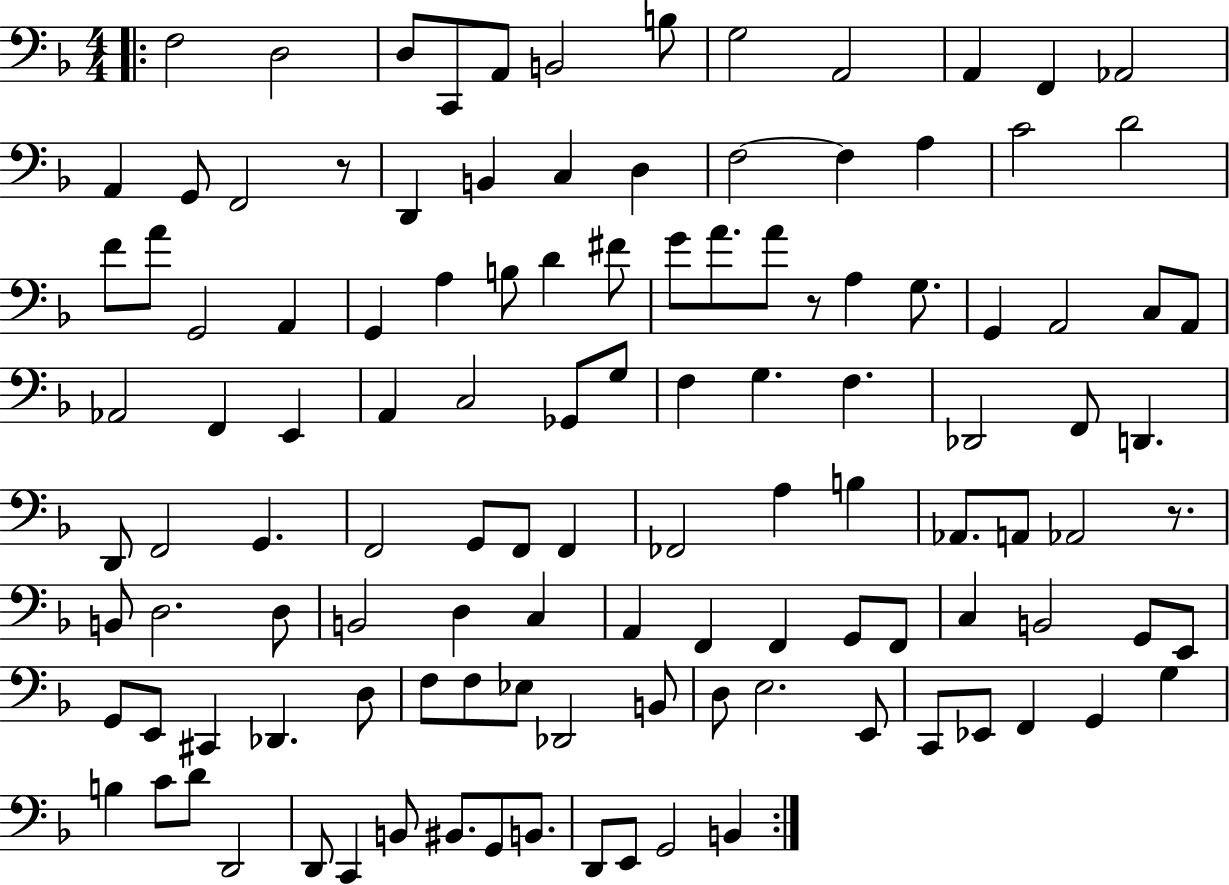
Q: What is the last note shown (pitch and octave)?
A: B2